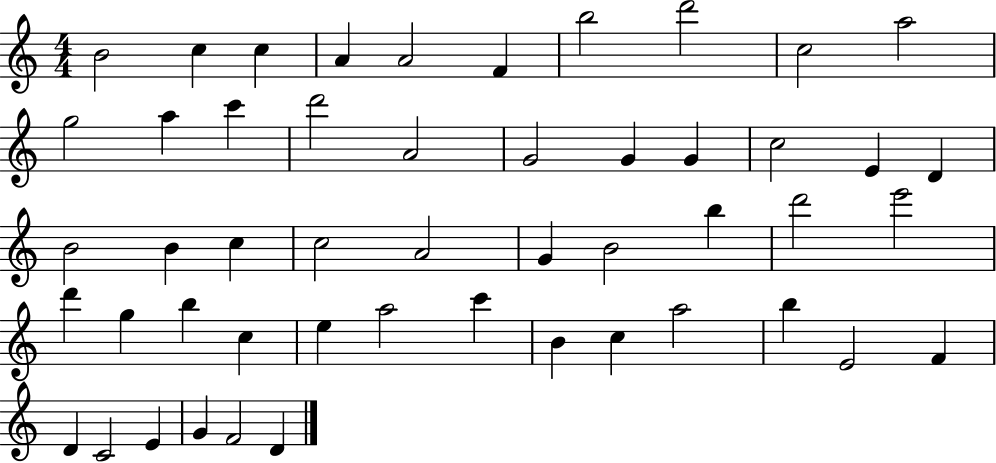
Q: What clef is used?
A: treble